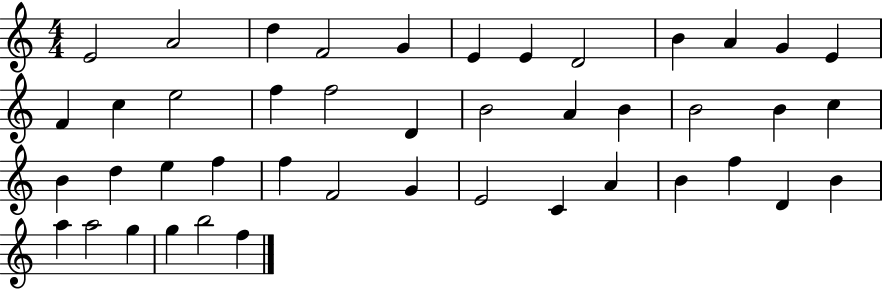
E4/h A4/h D5/q F4/h G4/q E4/q E4/q D4/h B4/q A4/q G4/q E4/q F4/q C5/q E5/h F5/q F5/h D4/q B4/h A4/q B4/q B4/h B4/q C5/q B4/q D5/q E5/q F5/q F5/q F4/h G4/q E4/h C4/q A4/q B4/q F5/q D4/q B4/q A5/q A5/h G5/q G5/q B5/h F5/q